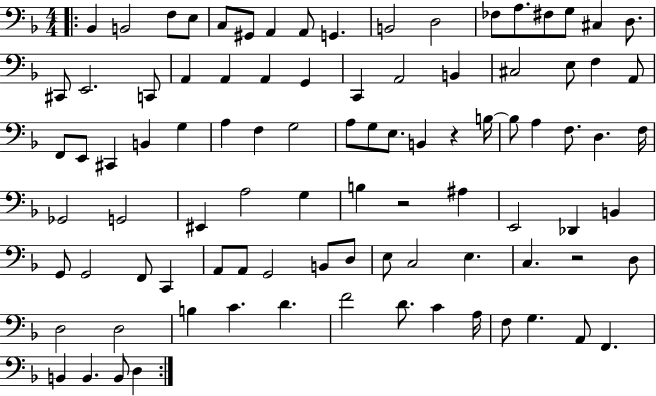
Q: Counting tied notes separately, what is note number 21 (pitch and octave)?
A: A2